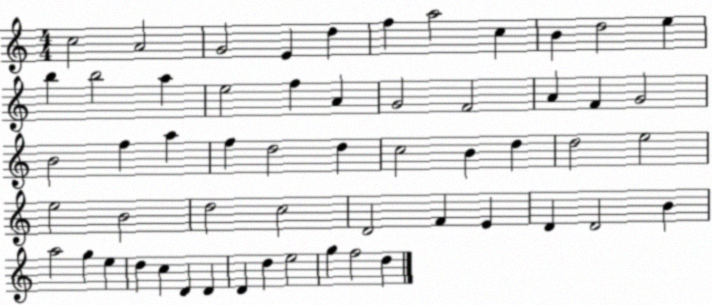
X:1
T:
M:4/4
L:1/8
K:C
c4 A4 | G4 E2 d2 | f2 a4 c2 | B2 d4 e2 |
b2 b4 a2 | e4 f2 A2 | G4 F4 | A2 F2 G4 |
B4 f2 a2 | f2 d4 d2 | c4 B2 d2 | d4 e4 |
e4 B4 | d4 c4 | D4 F2 E2 | D2 D4 B2 |
a4 g2 e2 | d2 c2 D2 D2 | D2 d2 e4 | g2 f4 d2 |]